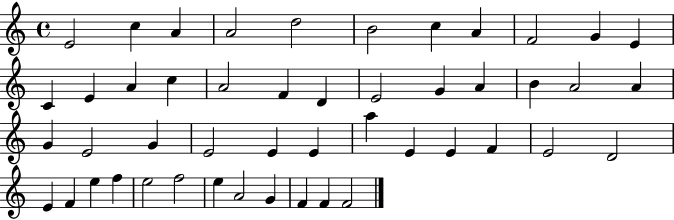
E4/h C5/q A4/q A4/h D5/h B4/h C5/q A4/q F4/h G4/q E4/q C4/q E4/q A4/q C5/q A4/h F4/q D4/q E4/h G4/q A4/q B4/q A4/h A4/q G4/q E4/h G4/q E4/h E4/q E4/q A5/q E4/q E4/q F4/q E4/h D4/h E4/q F4/q E5/q F5/q E5/h F5/h E5/q A4/h G4/q F4/q F4/q F4/h